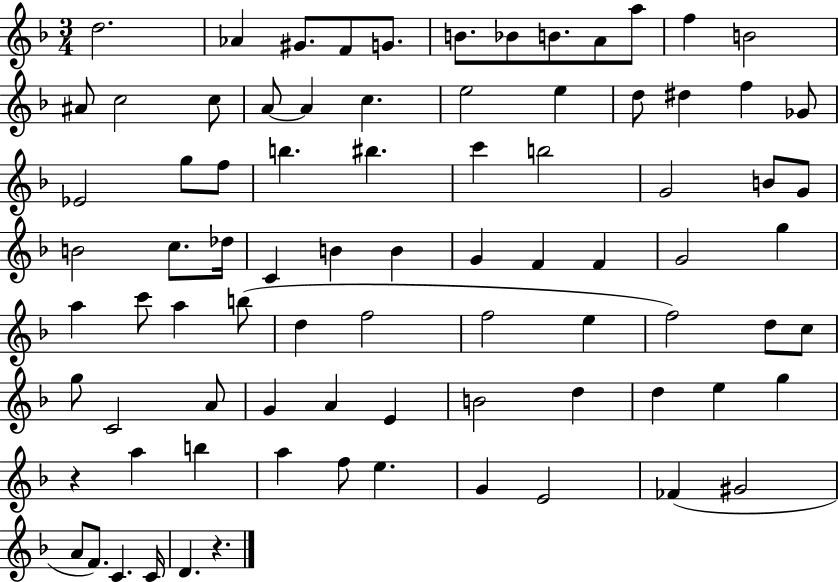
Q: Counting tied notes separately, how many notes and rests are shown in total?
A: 83